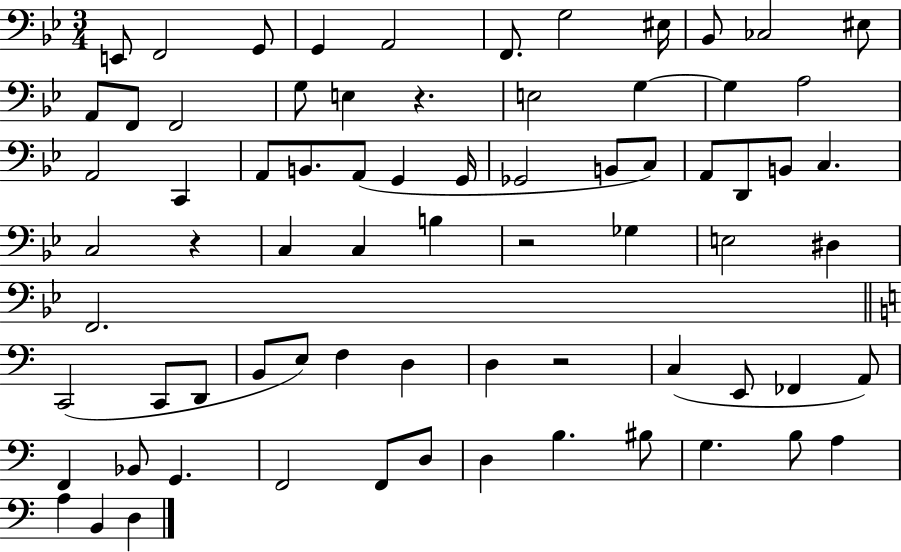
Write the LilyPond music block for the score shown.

{
  \clef bass
  \numericTimeSignature
  \time 3/4
  \key bes \major
  e,8 f,2 g,8 | g,4 a,2 | f,8. g2 eis16 | bes,8 ces2 eis8 | \break a,8 f,8 f,2 | g8 e4 r4. | e2 g4~ | g4 a2 | \break a,2 c,4 | a,8 b,8. a,8( g,4 g,16 | ges,2 b,8 c8) | a,8 d,8 b,8 c4. | \break c2 r4 | c4 c4 b4 | r2 ges4 | e2 dis4 | \break f,2. | \bar "||" \break \key c \major c,2( c,8 d,8 | b,8 e8) f4 d4 | d4 r2 | c4( e,8 fes,4 a,8) | \break f,4 bes,8 g,4. | f,2 f,8 d8 | d4 b4. bis8 | g4. b8 a4 | \break a4 b,4 d4 | \bar "|."
}